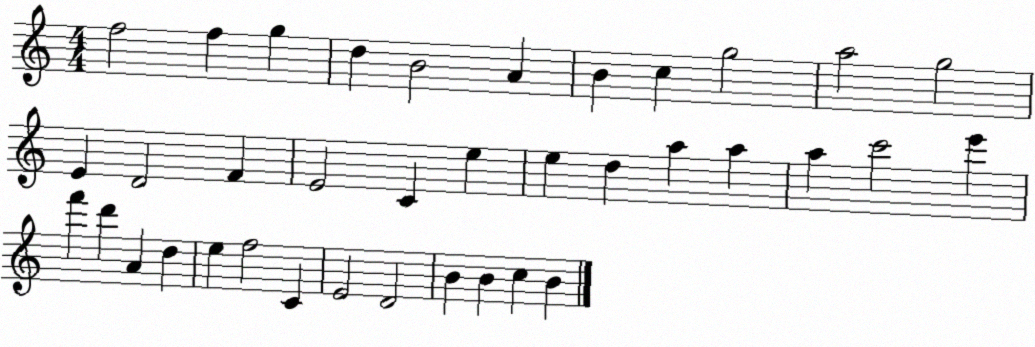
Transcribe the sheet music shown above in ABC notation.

X:1
T:
M:4/4
L:1/8
K:C
f4 f2 g2 | d2 B4 A2 | B2 c2 g4 | a4 g4 |
E2 D4 F2 | E4 C2 e2 | e2 d2 a2 a2 | a2 c'4 e'2 |
f'2 d'2 A2 d2 | e2 f4 C2 | E4 D4 | B2 B2 c2 B2 |]